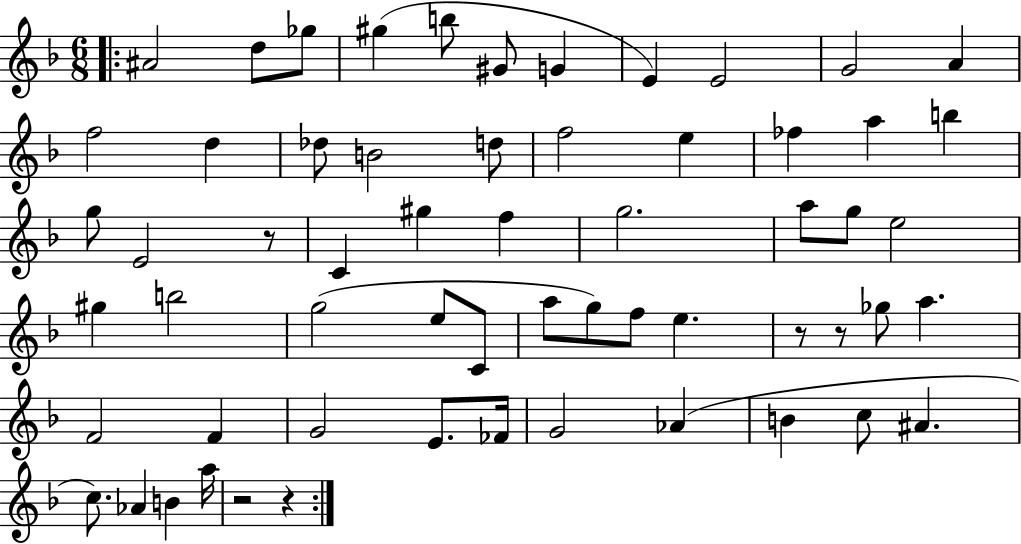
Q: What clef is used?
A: treble